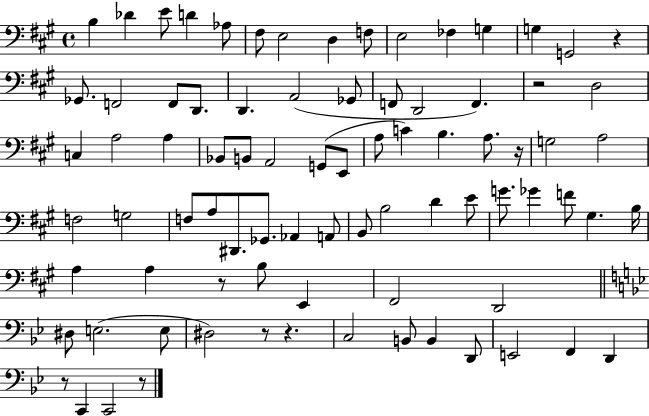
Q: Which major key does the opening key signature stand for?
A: A major